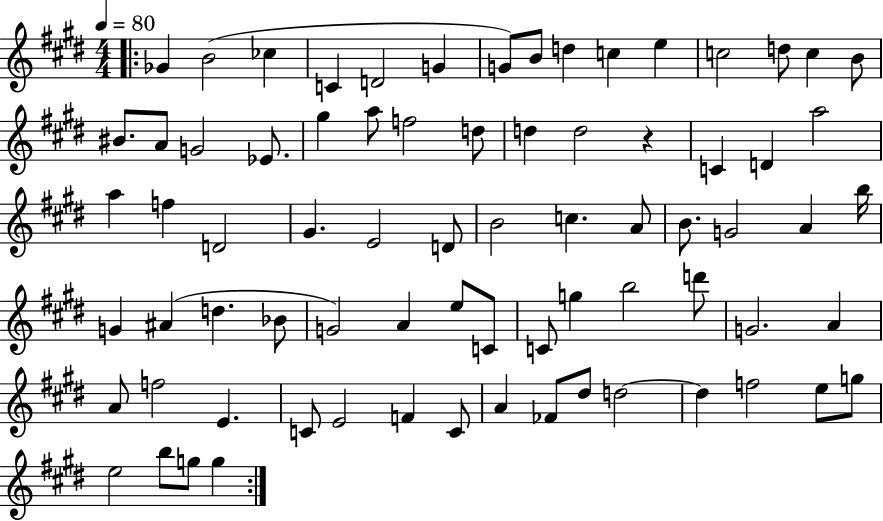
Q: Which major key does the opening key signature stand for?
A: E major